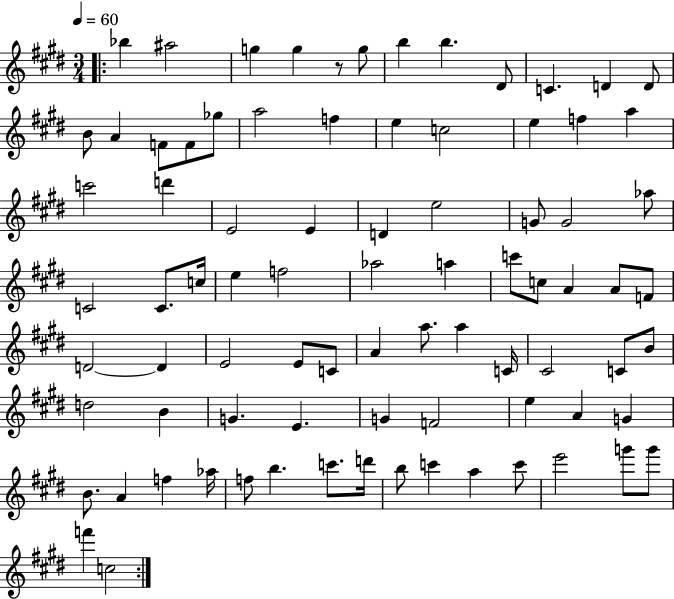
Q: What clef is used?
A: treble